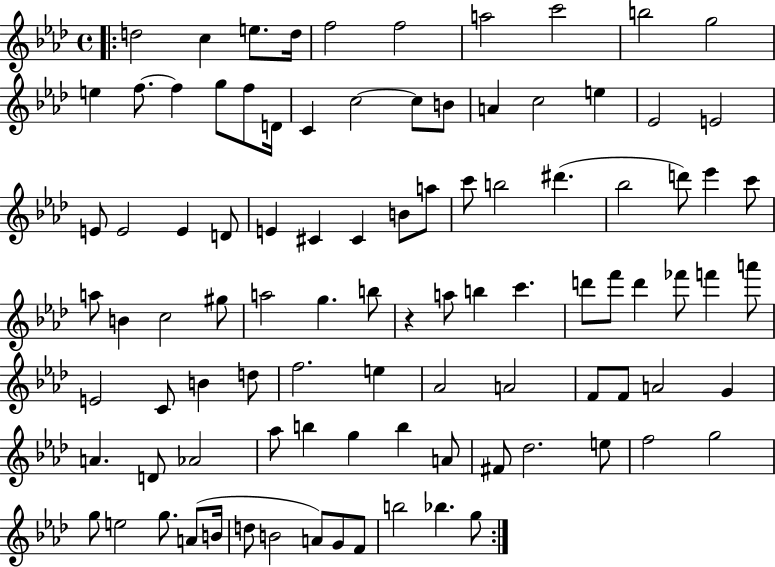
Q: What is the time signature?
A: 4/4